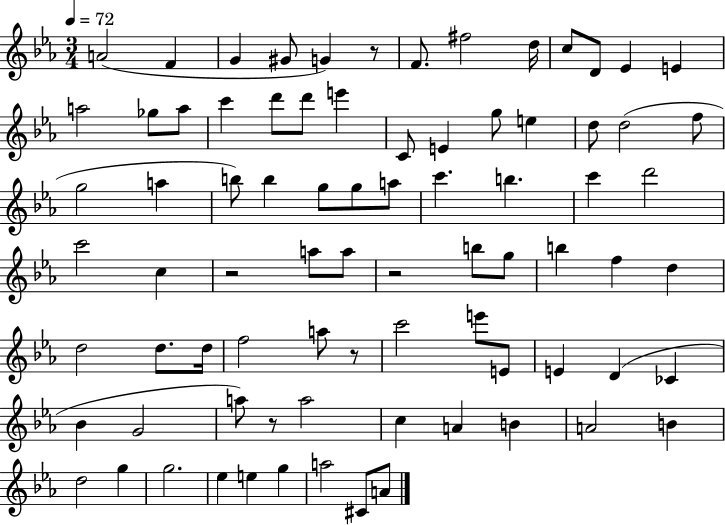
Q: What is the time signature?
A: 3/4